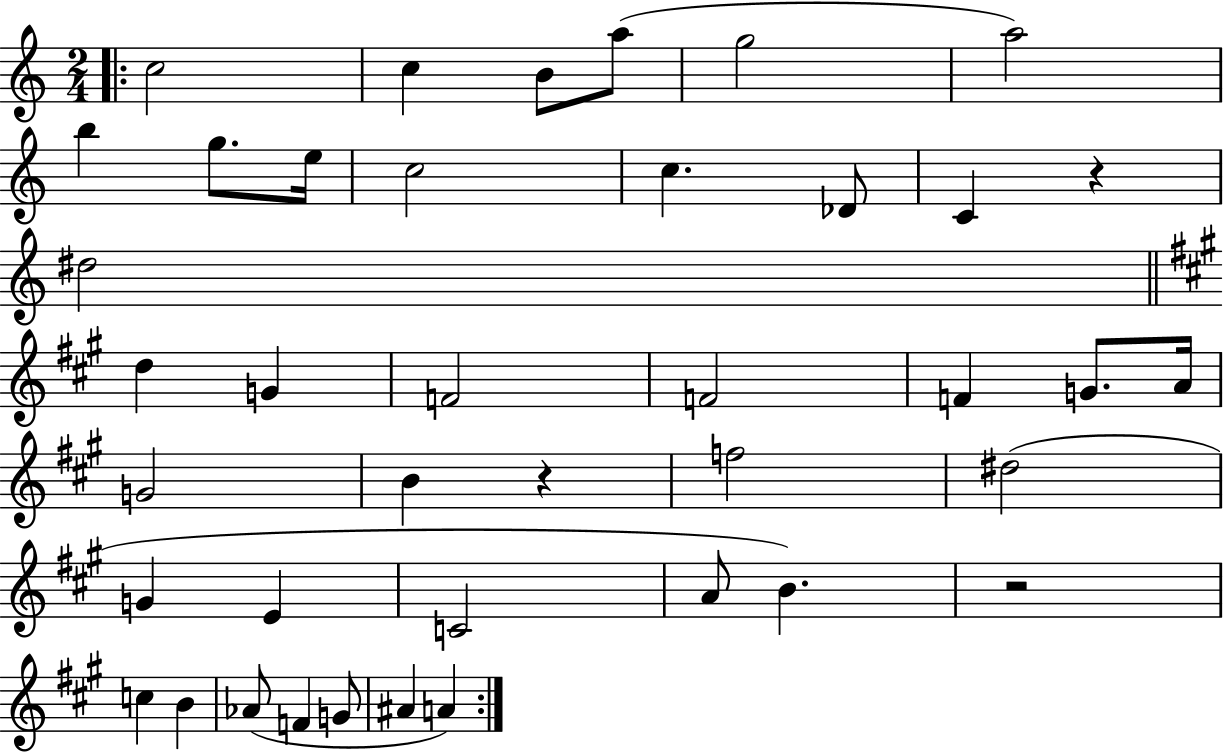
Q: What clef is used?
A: treble